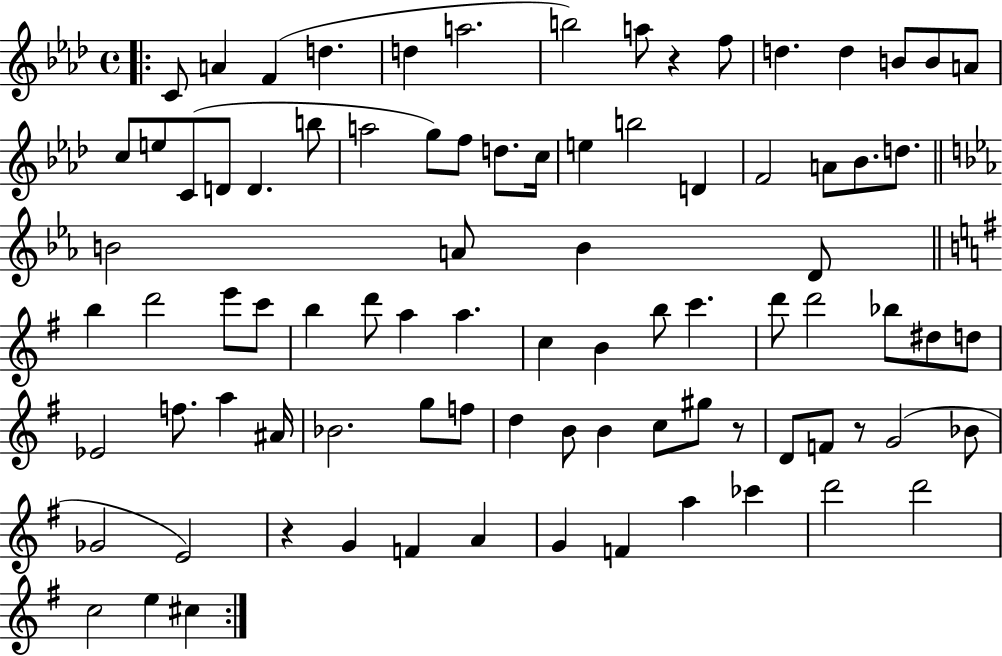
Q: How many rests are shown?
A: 4